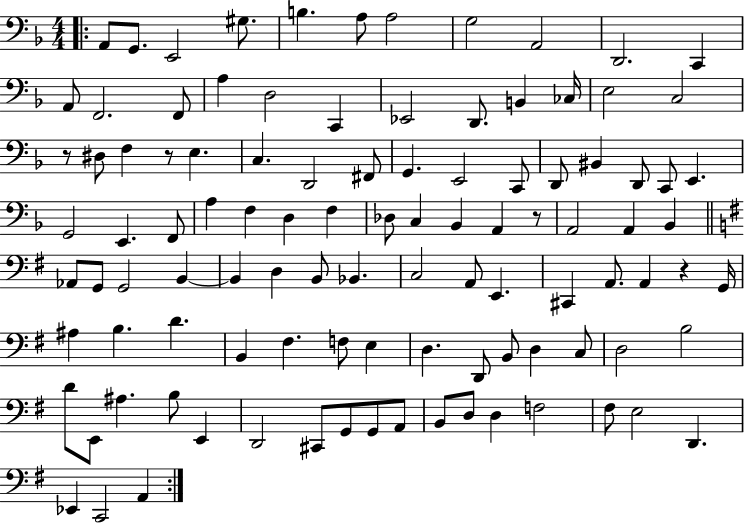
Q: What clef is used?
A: bass